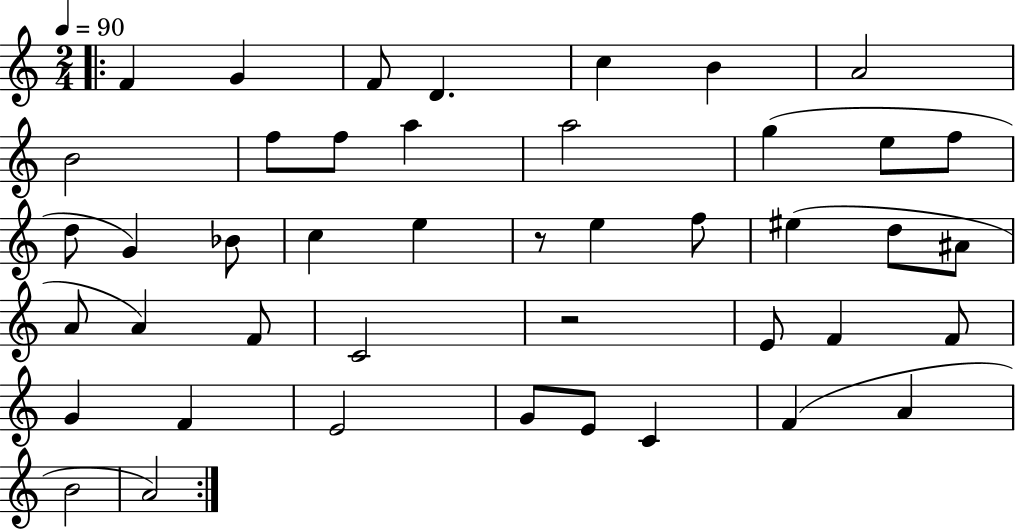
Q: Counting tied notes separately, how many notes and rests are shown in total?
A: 44